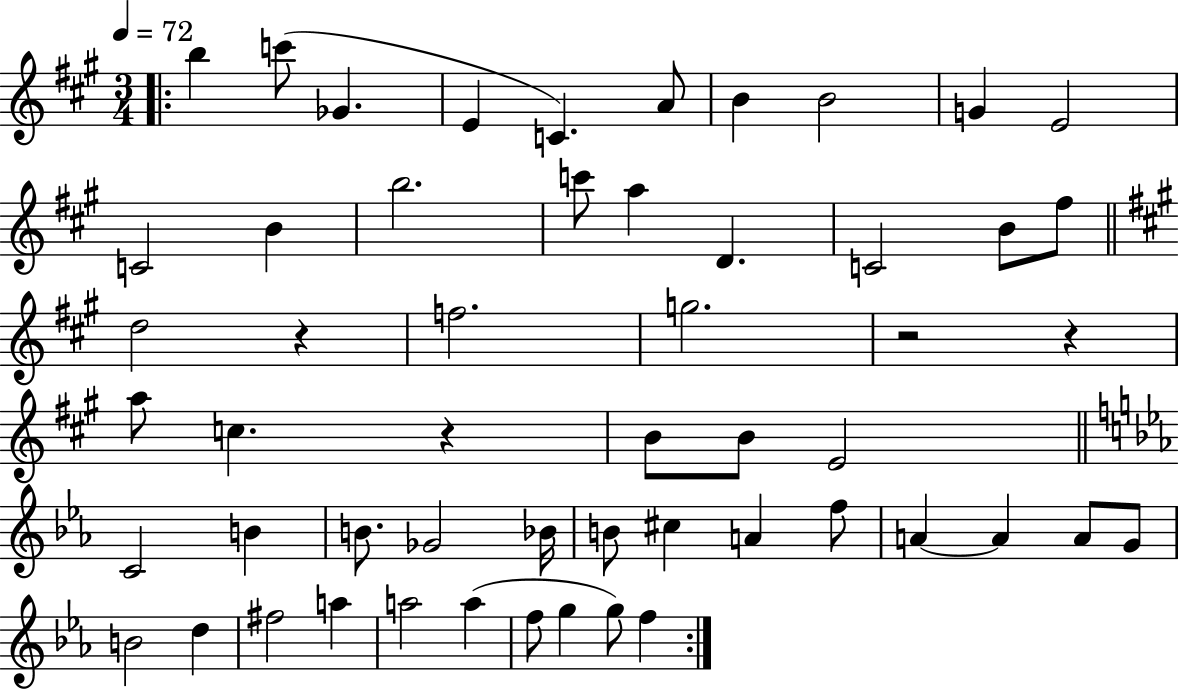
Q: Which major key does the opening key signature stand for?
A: A major